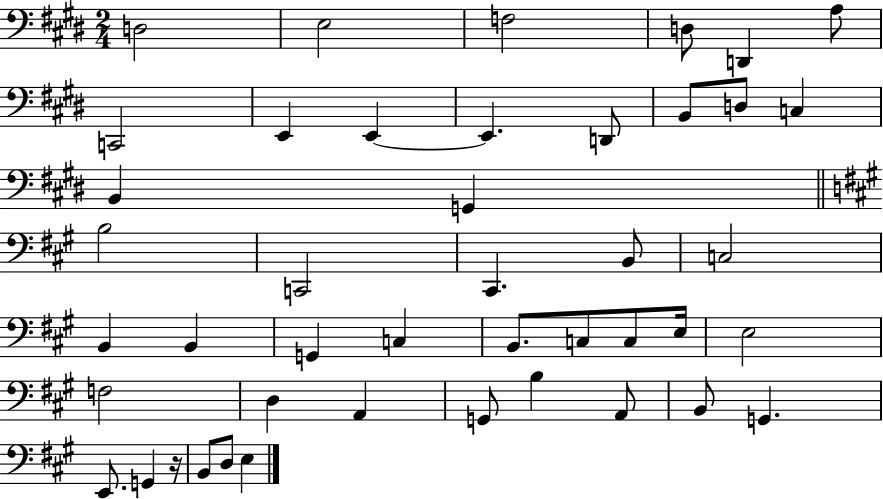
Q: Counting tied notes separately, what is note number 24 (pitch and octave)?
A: G2